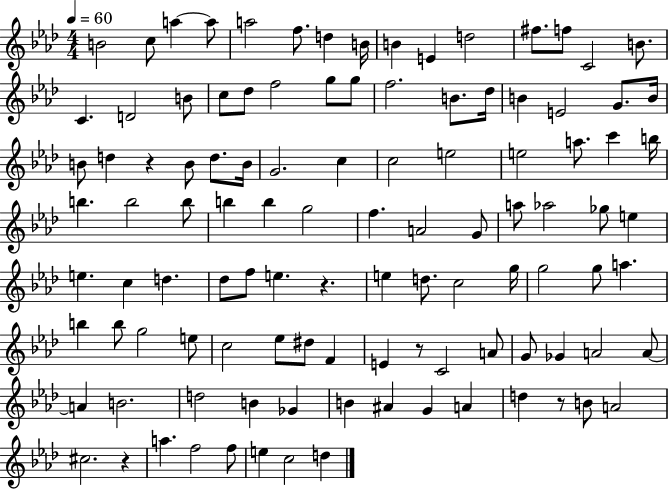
B4/h C5/e A5/q A5/e A5/h F5/e. D5/q B4/s B4/q E4/q D5/h F#5/e. F5/e C4/h B4/e. C4/q. D4/h B4/e C5/e Db5/e F5/h G5/e G5/e F5/h. B4/e. Db5/s B4/q E4/h G4/e. B4/s B4/e D5/q R/q B4/e D5/e. B4/s G4/h. C5/q C5/h E5/h E5/h A5/e. C6/q B5/s B5/q. B5/h B5/e B5/q B5/q G5/h F5/q. A4/h G4/e A5/e Ab5/h Gb5/e E5/q E5/q. C5/q D5/q. Db5/e F5/e E5/q. R/q. E5/q D5/e. C5/h G5/s G5/h G5/e A5/q. B5/q B5/e G5/h E5/e C5/h Eb5/e D#5/e F4/q E4/q R/e C4/h A4/e G4/e Gb4/q A4/h A4/e A4/q B4/h. D5/h B4/q Gb4/q B4/q A#4/q G4/q A4/q D5/q R/e B4/e A4/h C#5/h. R/q A5/q. F5/h F5/e E5/q C5/h D5/q